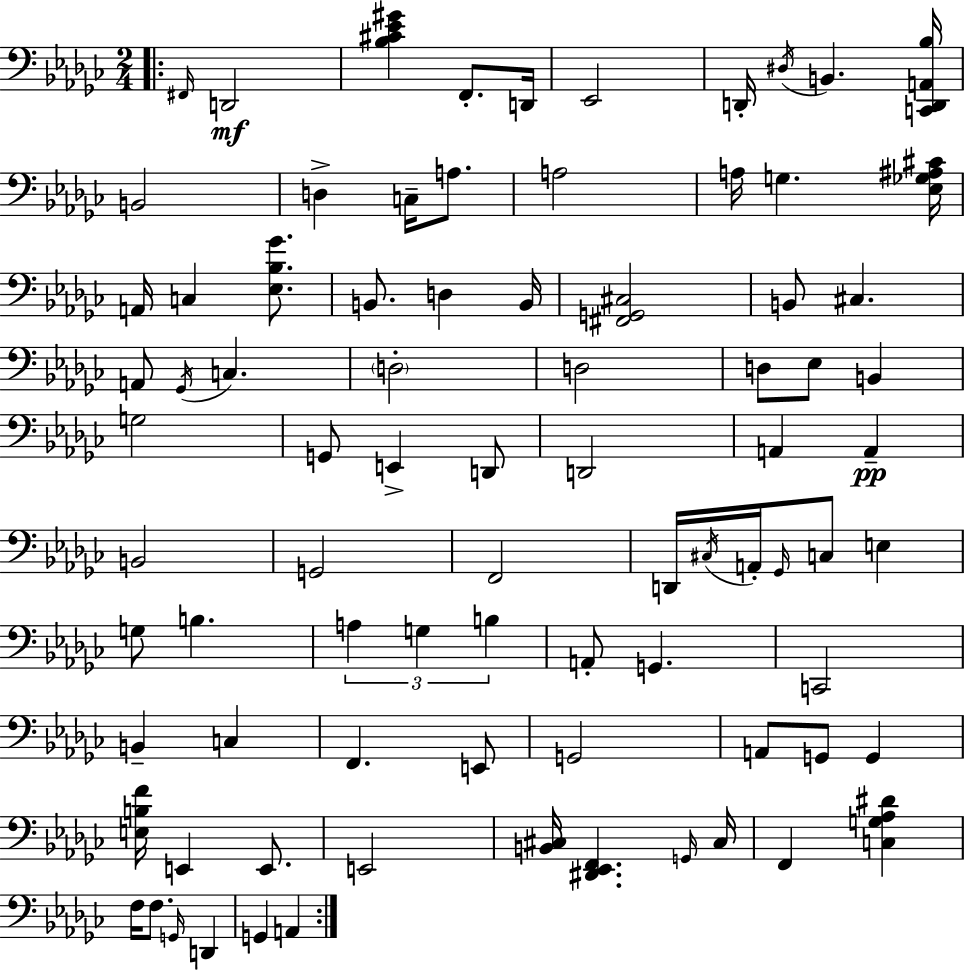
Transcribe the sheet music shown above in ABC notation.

X:1
T:
M:2/4
L:1/8
K:Ebm clef=bass
|: {^F,,/2} !mf!=D,,4 | [B,^CE^G]2 .F,,3/2 =D,,/2 | E,,4 | .=D,,/2 {/^D,/2} =B,,3 [=C,,=D,,=A,,_B,]/2 |
=B,,4 | !accent!=D,2 !tenuto!=C,/2 =A,3/2 | =A,4 | =A,/2 =G,3 [E,_G,^A,^C]/2 |
=A,,/2 =C,2 [E,B,G]3/2 | =B,,3/2 =D,2 =B,,/2 | [^F,,=G,,^C,]4 | =B,, ^C,3 |
=A,, {/G,,/2} =C,3 | .=D,4 | =D,4 | =D, E, =B,,2 |
=G,4 | =G,, !accent!=E,,2 =D,, | =D,,4 | =A,,2 !pp!!tenuto!=A,,2 |
=B,,4 | =G,,4 | F,,4 | =D,,/2 {/^C,/2} .=A,,/2 {G,,/2} =C, =E,2 |
=G, =B,3 | (3=A,2 =G,2 =B,2 | .=A,, =G,,3 | =C,,4 |
!tenuto!=B,,2 =C,2 | F,,3 =E,, | =G,,4 | =A,, =G,, =G,,2 |
[=E,=B,F]/2 =E,,2 =E,,3/2 | =E,,4 | [=B,,^C,]/2 [^D,,E,,F,,]3 {=G,,/2} ^C,/2 | F,,2 [=C,=G,A,^D]2 |
F,/2 F,3/2 {=G,,/2} =D,,2 | =G,,2 =A,,2 :|